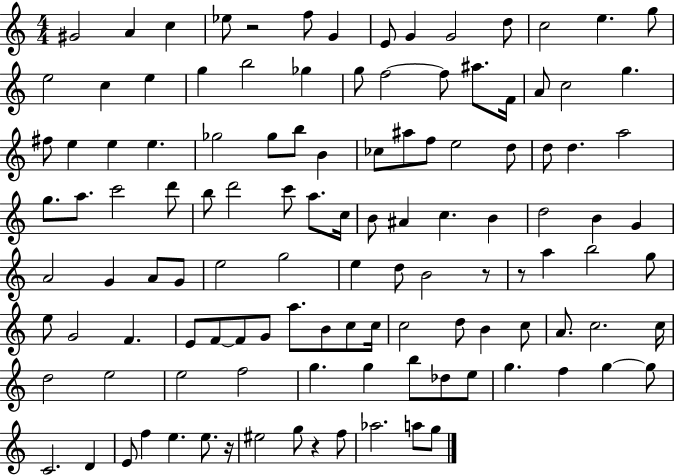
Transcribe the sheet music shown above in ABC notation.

X:1
T:
M:4/4
L:1/8
K:C
^G4 A2 c2 | _e z4 f G2 | E G2 G4 d | c4 e3 g |
e4 c2 e2 | g2 b4 _g2 | g f4- f ^a3/2 F/2 | A c4 g3 |
^f e2 e2 e3 | _g4 _g b B2 | _c ^a f e4 d | d d3 a4 |
g3/2 a3/2 c'4 d' | b d'4 c' a3/2 c/2 | B ^A2 c3 B2 | d4 B2 G2 |
A4 G2 A G | e4 g4 | e2 d B4 z | z a2 b4 g |
e G4 F3 | E F- F G a3/2 B c c/2 | c4 d B2 c | A3/2 c6 c/2 |
d4 e4 | e4 f4 | g3 g2 b _d e | g3 f2 g2- g |
C6 D2 | E f2 e3 e3/2 z/2 | ^e4 g z2 f | _a6 =a g |]